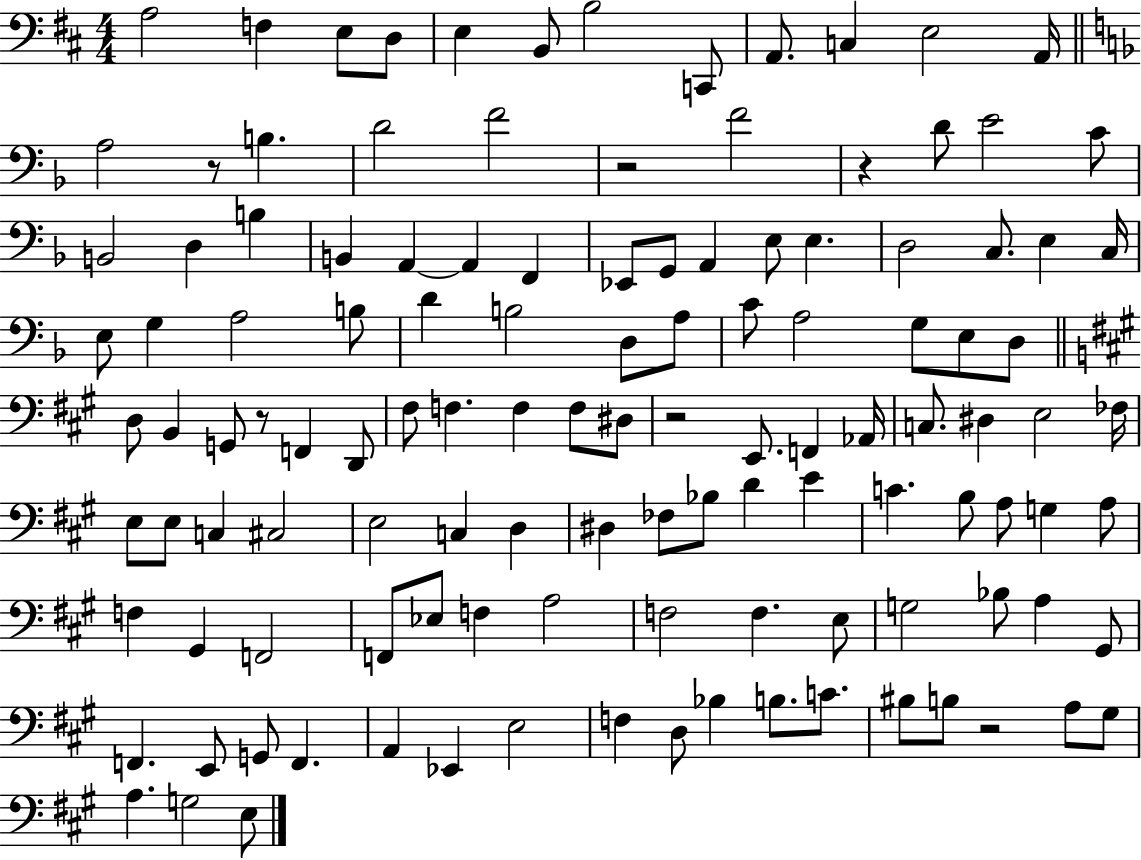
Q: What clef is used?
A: bass